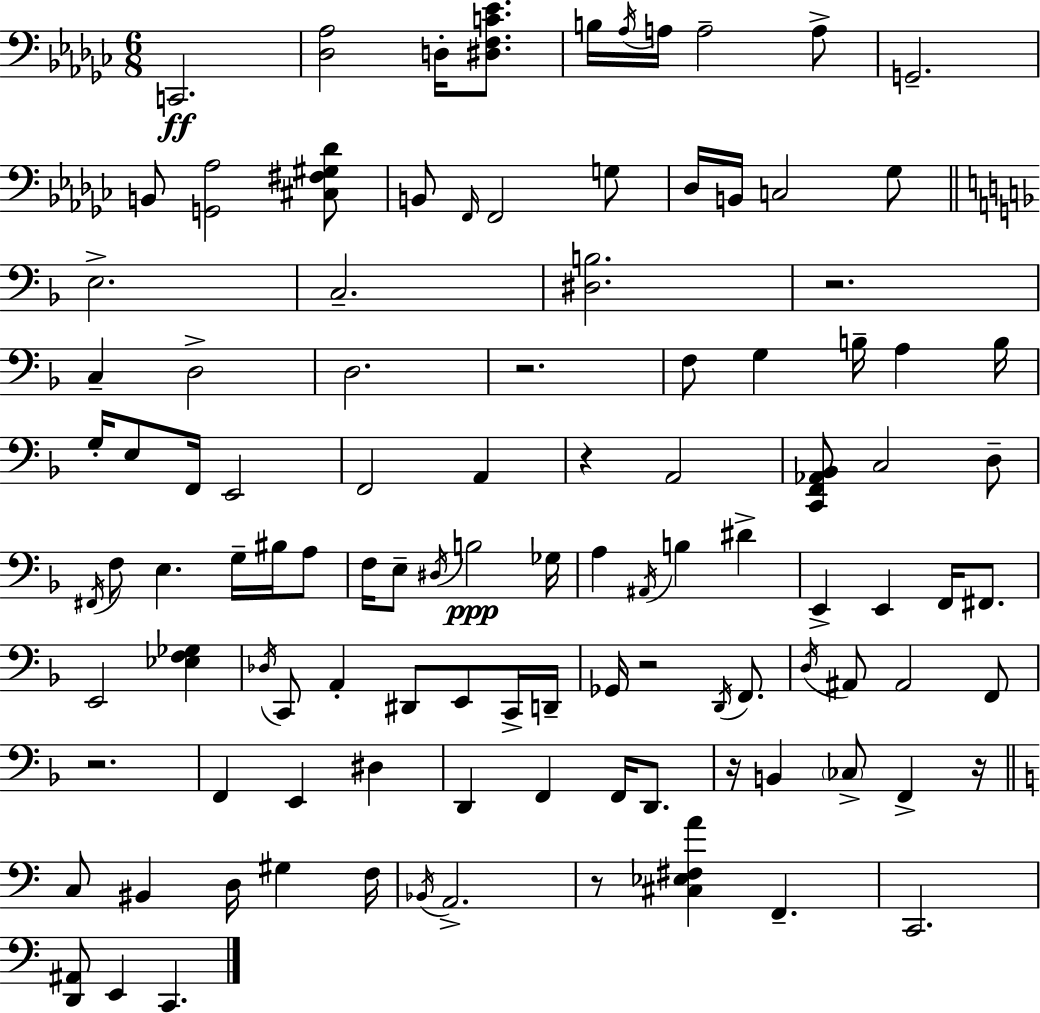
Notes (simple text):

C2/h. [Db3,Ab3]/h D3/s [D#3,F3,C4,Eb4]/e. B3/s {Ab3/s} A3/s A3/h A3/e G2/h. B2/e [G2,Ab3]/h [C#3,F#3,G#3,Db4]/e B2/e {F2/s} F2/h G3/e Db3/s B2/s C3/h Gb3/e E3/h. C3/h. [D#3,B3]/h. R/h. C3/q D3/h D3/h. R/h. F3/e G3/q B3/s A3/q B3/s G3/s E3/e F2/s E2/h F2/h A2/q R/q A2/h [C2,F2,Ab2,Bb2]/e C3/h D3/e {F#2/s} F3/e E3/q. G3/s B#3/s A3/e F3/s E3/e {D#3/s} B3/h Gb3/s A3/q {A#2/s} B3/q D#4/q E2/q E2/q F2/s F#2/e. E2/h [Eb3,F3,Gb3]/q {Db3/s} C2/e A2/q D#2/e E2/e C2/s D2/s Gb2/s R/h {D2/s} F2/e. {D3/s} A#2/e A#2/h F2/e R/h. F2/q E2/q D#3/q D2/q F2/q F2/s D2/e. R/s B2/q Cb3/e F2/q R/s C3/e B#2/q D3/s G#3/q F3/s {Bb2/s} A2/h. R/e [C#3,Eb3,F#3,A4]/q F2/q. C2/h. [D2,A#2]/e E2/q C2/q.